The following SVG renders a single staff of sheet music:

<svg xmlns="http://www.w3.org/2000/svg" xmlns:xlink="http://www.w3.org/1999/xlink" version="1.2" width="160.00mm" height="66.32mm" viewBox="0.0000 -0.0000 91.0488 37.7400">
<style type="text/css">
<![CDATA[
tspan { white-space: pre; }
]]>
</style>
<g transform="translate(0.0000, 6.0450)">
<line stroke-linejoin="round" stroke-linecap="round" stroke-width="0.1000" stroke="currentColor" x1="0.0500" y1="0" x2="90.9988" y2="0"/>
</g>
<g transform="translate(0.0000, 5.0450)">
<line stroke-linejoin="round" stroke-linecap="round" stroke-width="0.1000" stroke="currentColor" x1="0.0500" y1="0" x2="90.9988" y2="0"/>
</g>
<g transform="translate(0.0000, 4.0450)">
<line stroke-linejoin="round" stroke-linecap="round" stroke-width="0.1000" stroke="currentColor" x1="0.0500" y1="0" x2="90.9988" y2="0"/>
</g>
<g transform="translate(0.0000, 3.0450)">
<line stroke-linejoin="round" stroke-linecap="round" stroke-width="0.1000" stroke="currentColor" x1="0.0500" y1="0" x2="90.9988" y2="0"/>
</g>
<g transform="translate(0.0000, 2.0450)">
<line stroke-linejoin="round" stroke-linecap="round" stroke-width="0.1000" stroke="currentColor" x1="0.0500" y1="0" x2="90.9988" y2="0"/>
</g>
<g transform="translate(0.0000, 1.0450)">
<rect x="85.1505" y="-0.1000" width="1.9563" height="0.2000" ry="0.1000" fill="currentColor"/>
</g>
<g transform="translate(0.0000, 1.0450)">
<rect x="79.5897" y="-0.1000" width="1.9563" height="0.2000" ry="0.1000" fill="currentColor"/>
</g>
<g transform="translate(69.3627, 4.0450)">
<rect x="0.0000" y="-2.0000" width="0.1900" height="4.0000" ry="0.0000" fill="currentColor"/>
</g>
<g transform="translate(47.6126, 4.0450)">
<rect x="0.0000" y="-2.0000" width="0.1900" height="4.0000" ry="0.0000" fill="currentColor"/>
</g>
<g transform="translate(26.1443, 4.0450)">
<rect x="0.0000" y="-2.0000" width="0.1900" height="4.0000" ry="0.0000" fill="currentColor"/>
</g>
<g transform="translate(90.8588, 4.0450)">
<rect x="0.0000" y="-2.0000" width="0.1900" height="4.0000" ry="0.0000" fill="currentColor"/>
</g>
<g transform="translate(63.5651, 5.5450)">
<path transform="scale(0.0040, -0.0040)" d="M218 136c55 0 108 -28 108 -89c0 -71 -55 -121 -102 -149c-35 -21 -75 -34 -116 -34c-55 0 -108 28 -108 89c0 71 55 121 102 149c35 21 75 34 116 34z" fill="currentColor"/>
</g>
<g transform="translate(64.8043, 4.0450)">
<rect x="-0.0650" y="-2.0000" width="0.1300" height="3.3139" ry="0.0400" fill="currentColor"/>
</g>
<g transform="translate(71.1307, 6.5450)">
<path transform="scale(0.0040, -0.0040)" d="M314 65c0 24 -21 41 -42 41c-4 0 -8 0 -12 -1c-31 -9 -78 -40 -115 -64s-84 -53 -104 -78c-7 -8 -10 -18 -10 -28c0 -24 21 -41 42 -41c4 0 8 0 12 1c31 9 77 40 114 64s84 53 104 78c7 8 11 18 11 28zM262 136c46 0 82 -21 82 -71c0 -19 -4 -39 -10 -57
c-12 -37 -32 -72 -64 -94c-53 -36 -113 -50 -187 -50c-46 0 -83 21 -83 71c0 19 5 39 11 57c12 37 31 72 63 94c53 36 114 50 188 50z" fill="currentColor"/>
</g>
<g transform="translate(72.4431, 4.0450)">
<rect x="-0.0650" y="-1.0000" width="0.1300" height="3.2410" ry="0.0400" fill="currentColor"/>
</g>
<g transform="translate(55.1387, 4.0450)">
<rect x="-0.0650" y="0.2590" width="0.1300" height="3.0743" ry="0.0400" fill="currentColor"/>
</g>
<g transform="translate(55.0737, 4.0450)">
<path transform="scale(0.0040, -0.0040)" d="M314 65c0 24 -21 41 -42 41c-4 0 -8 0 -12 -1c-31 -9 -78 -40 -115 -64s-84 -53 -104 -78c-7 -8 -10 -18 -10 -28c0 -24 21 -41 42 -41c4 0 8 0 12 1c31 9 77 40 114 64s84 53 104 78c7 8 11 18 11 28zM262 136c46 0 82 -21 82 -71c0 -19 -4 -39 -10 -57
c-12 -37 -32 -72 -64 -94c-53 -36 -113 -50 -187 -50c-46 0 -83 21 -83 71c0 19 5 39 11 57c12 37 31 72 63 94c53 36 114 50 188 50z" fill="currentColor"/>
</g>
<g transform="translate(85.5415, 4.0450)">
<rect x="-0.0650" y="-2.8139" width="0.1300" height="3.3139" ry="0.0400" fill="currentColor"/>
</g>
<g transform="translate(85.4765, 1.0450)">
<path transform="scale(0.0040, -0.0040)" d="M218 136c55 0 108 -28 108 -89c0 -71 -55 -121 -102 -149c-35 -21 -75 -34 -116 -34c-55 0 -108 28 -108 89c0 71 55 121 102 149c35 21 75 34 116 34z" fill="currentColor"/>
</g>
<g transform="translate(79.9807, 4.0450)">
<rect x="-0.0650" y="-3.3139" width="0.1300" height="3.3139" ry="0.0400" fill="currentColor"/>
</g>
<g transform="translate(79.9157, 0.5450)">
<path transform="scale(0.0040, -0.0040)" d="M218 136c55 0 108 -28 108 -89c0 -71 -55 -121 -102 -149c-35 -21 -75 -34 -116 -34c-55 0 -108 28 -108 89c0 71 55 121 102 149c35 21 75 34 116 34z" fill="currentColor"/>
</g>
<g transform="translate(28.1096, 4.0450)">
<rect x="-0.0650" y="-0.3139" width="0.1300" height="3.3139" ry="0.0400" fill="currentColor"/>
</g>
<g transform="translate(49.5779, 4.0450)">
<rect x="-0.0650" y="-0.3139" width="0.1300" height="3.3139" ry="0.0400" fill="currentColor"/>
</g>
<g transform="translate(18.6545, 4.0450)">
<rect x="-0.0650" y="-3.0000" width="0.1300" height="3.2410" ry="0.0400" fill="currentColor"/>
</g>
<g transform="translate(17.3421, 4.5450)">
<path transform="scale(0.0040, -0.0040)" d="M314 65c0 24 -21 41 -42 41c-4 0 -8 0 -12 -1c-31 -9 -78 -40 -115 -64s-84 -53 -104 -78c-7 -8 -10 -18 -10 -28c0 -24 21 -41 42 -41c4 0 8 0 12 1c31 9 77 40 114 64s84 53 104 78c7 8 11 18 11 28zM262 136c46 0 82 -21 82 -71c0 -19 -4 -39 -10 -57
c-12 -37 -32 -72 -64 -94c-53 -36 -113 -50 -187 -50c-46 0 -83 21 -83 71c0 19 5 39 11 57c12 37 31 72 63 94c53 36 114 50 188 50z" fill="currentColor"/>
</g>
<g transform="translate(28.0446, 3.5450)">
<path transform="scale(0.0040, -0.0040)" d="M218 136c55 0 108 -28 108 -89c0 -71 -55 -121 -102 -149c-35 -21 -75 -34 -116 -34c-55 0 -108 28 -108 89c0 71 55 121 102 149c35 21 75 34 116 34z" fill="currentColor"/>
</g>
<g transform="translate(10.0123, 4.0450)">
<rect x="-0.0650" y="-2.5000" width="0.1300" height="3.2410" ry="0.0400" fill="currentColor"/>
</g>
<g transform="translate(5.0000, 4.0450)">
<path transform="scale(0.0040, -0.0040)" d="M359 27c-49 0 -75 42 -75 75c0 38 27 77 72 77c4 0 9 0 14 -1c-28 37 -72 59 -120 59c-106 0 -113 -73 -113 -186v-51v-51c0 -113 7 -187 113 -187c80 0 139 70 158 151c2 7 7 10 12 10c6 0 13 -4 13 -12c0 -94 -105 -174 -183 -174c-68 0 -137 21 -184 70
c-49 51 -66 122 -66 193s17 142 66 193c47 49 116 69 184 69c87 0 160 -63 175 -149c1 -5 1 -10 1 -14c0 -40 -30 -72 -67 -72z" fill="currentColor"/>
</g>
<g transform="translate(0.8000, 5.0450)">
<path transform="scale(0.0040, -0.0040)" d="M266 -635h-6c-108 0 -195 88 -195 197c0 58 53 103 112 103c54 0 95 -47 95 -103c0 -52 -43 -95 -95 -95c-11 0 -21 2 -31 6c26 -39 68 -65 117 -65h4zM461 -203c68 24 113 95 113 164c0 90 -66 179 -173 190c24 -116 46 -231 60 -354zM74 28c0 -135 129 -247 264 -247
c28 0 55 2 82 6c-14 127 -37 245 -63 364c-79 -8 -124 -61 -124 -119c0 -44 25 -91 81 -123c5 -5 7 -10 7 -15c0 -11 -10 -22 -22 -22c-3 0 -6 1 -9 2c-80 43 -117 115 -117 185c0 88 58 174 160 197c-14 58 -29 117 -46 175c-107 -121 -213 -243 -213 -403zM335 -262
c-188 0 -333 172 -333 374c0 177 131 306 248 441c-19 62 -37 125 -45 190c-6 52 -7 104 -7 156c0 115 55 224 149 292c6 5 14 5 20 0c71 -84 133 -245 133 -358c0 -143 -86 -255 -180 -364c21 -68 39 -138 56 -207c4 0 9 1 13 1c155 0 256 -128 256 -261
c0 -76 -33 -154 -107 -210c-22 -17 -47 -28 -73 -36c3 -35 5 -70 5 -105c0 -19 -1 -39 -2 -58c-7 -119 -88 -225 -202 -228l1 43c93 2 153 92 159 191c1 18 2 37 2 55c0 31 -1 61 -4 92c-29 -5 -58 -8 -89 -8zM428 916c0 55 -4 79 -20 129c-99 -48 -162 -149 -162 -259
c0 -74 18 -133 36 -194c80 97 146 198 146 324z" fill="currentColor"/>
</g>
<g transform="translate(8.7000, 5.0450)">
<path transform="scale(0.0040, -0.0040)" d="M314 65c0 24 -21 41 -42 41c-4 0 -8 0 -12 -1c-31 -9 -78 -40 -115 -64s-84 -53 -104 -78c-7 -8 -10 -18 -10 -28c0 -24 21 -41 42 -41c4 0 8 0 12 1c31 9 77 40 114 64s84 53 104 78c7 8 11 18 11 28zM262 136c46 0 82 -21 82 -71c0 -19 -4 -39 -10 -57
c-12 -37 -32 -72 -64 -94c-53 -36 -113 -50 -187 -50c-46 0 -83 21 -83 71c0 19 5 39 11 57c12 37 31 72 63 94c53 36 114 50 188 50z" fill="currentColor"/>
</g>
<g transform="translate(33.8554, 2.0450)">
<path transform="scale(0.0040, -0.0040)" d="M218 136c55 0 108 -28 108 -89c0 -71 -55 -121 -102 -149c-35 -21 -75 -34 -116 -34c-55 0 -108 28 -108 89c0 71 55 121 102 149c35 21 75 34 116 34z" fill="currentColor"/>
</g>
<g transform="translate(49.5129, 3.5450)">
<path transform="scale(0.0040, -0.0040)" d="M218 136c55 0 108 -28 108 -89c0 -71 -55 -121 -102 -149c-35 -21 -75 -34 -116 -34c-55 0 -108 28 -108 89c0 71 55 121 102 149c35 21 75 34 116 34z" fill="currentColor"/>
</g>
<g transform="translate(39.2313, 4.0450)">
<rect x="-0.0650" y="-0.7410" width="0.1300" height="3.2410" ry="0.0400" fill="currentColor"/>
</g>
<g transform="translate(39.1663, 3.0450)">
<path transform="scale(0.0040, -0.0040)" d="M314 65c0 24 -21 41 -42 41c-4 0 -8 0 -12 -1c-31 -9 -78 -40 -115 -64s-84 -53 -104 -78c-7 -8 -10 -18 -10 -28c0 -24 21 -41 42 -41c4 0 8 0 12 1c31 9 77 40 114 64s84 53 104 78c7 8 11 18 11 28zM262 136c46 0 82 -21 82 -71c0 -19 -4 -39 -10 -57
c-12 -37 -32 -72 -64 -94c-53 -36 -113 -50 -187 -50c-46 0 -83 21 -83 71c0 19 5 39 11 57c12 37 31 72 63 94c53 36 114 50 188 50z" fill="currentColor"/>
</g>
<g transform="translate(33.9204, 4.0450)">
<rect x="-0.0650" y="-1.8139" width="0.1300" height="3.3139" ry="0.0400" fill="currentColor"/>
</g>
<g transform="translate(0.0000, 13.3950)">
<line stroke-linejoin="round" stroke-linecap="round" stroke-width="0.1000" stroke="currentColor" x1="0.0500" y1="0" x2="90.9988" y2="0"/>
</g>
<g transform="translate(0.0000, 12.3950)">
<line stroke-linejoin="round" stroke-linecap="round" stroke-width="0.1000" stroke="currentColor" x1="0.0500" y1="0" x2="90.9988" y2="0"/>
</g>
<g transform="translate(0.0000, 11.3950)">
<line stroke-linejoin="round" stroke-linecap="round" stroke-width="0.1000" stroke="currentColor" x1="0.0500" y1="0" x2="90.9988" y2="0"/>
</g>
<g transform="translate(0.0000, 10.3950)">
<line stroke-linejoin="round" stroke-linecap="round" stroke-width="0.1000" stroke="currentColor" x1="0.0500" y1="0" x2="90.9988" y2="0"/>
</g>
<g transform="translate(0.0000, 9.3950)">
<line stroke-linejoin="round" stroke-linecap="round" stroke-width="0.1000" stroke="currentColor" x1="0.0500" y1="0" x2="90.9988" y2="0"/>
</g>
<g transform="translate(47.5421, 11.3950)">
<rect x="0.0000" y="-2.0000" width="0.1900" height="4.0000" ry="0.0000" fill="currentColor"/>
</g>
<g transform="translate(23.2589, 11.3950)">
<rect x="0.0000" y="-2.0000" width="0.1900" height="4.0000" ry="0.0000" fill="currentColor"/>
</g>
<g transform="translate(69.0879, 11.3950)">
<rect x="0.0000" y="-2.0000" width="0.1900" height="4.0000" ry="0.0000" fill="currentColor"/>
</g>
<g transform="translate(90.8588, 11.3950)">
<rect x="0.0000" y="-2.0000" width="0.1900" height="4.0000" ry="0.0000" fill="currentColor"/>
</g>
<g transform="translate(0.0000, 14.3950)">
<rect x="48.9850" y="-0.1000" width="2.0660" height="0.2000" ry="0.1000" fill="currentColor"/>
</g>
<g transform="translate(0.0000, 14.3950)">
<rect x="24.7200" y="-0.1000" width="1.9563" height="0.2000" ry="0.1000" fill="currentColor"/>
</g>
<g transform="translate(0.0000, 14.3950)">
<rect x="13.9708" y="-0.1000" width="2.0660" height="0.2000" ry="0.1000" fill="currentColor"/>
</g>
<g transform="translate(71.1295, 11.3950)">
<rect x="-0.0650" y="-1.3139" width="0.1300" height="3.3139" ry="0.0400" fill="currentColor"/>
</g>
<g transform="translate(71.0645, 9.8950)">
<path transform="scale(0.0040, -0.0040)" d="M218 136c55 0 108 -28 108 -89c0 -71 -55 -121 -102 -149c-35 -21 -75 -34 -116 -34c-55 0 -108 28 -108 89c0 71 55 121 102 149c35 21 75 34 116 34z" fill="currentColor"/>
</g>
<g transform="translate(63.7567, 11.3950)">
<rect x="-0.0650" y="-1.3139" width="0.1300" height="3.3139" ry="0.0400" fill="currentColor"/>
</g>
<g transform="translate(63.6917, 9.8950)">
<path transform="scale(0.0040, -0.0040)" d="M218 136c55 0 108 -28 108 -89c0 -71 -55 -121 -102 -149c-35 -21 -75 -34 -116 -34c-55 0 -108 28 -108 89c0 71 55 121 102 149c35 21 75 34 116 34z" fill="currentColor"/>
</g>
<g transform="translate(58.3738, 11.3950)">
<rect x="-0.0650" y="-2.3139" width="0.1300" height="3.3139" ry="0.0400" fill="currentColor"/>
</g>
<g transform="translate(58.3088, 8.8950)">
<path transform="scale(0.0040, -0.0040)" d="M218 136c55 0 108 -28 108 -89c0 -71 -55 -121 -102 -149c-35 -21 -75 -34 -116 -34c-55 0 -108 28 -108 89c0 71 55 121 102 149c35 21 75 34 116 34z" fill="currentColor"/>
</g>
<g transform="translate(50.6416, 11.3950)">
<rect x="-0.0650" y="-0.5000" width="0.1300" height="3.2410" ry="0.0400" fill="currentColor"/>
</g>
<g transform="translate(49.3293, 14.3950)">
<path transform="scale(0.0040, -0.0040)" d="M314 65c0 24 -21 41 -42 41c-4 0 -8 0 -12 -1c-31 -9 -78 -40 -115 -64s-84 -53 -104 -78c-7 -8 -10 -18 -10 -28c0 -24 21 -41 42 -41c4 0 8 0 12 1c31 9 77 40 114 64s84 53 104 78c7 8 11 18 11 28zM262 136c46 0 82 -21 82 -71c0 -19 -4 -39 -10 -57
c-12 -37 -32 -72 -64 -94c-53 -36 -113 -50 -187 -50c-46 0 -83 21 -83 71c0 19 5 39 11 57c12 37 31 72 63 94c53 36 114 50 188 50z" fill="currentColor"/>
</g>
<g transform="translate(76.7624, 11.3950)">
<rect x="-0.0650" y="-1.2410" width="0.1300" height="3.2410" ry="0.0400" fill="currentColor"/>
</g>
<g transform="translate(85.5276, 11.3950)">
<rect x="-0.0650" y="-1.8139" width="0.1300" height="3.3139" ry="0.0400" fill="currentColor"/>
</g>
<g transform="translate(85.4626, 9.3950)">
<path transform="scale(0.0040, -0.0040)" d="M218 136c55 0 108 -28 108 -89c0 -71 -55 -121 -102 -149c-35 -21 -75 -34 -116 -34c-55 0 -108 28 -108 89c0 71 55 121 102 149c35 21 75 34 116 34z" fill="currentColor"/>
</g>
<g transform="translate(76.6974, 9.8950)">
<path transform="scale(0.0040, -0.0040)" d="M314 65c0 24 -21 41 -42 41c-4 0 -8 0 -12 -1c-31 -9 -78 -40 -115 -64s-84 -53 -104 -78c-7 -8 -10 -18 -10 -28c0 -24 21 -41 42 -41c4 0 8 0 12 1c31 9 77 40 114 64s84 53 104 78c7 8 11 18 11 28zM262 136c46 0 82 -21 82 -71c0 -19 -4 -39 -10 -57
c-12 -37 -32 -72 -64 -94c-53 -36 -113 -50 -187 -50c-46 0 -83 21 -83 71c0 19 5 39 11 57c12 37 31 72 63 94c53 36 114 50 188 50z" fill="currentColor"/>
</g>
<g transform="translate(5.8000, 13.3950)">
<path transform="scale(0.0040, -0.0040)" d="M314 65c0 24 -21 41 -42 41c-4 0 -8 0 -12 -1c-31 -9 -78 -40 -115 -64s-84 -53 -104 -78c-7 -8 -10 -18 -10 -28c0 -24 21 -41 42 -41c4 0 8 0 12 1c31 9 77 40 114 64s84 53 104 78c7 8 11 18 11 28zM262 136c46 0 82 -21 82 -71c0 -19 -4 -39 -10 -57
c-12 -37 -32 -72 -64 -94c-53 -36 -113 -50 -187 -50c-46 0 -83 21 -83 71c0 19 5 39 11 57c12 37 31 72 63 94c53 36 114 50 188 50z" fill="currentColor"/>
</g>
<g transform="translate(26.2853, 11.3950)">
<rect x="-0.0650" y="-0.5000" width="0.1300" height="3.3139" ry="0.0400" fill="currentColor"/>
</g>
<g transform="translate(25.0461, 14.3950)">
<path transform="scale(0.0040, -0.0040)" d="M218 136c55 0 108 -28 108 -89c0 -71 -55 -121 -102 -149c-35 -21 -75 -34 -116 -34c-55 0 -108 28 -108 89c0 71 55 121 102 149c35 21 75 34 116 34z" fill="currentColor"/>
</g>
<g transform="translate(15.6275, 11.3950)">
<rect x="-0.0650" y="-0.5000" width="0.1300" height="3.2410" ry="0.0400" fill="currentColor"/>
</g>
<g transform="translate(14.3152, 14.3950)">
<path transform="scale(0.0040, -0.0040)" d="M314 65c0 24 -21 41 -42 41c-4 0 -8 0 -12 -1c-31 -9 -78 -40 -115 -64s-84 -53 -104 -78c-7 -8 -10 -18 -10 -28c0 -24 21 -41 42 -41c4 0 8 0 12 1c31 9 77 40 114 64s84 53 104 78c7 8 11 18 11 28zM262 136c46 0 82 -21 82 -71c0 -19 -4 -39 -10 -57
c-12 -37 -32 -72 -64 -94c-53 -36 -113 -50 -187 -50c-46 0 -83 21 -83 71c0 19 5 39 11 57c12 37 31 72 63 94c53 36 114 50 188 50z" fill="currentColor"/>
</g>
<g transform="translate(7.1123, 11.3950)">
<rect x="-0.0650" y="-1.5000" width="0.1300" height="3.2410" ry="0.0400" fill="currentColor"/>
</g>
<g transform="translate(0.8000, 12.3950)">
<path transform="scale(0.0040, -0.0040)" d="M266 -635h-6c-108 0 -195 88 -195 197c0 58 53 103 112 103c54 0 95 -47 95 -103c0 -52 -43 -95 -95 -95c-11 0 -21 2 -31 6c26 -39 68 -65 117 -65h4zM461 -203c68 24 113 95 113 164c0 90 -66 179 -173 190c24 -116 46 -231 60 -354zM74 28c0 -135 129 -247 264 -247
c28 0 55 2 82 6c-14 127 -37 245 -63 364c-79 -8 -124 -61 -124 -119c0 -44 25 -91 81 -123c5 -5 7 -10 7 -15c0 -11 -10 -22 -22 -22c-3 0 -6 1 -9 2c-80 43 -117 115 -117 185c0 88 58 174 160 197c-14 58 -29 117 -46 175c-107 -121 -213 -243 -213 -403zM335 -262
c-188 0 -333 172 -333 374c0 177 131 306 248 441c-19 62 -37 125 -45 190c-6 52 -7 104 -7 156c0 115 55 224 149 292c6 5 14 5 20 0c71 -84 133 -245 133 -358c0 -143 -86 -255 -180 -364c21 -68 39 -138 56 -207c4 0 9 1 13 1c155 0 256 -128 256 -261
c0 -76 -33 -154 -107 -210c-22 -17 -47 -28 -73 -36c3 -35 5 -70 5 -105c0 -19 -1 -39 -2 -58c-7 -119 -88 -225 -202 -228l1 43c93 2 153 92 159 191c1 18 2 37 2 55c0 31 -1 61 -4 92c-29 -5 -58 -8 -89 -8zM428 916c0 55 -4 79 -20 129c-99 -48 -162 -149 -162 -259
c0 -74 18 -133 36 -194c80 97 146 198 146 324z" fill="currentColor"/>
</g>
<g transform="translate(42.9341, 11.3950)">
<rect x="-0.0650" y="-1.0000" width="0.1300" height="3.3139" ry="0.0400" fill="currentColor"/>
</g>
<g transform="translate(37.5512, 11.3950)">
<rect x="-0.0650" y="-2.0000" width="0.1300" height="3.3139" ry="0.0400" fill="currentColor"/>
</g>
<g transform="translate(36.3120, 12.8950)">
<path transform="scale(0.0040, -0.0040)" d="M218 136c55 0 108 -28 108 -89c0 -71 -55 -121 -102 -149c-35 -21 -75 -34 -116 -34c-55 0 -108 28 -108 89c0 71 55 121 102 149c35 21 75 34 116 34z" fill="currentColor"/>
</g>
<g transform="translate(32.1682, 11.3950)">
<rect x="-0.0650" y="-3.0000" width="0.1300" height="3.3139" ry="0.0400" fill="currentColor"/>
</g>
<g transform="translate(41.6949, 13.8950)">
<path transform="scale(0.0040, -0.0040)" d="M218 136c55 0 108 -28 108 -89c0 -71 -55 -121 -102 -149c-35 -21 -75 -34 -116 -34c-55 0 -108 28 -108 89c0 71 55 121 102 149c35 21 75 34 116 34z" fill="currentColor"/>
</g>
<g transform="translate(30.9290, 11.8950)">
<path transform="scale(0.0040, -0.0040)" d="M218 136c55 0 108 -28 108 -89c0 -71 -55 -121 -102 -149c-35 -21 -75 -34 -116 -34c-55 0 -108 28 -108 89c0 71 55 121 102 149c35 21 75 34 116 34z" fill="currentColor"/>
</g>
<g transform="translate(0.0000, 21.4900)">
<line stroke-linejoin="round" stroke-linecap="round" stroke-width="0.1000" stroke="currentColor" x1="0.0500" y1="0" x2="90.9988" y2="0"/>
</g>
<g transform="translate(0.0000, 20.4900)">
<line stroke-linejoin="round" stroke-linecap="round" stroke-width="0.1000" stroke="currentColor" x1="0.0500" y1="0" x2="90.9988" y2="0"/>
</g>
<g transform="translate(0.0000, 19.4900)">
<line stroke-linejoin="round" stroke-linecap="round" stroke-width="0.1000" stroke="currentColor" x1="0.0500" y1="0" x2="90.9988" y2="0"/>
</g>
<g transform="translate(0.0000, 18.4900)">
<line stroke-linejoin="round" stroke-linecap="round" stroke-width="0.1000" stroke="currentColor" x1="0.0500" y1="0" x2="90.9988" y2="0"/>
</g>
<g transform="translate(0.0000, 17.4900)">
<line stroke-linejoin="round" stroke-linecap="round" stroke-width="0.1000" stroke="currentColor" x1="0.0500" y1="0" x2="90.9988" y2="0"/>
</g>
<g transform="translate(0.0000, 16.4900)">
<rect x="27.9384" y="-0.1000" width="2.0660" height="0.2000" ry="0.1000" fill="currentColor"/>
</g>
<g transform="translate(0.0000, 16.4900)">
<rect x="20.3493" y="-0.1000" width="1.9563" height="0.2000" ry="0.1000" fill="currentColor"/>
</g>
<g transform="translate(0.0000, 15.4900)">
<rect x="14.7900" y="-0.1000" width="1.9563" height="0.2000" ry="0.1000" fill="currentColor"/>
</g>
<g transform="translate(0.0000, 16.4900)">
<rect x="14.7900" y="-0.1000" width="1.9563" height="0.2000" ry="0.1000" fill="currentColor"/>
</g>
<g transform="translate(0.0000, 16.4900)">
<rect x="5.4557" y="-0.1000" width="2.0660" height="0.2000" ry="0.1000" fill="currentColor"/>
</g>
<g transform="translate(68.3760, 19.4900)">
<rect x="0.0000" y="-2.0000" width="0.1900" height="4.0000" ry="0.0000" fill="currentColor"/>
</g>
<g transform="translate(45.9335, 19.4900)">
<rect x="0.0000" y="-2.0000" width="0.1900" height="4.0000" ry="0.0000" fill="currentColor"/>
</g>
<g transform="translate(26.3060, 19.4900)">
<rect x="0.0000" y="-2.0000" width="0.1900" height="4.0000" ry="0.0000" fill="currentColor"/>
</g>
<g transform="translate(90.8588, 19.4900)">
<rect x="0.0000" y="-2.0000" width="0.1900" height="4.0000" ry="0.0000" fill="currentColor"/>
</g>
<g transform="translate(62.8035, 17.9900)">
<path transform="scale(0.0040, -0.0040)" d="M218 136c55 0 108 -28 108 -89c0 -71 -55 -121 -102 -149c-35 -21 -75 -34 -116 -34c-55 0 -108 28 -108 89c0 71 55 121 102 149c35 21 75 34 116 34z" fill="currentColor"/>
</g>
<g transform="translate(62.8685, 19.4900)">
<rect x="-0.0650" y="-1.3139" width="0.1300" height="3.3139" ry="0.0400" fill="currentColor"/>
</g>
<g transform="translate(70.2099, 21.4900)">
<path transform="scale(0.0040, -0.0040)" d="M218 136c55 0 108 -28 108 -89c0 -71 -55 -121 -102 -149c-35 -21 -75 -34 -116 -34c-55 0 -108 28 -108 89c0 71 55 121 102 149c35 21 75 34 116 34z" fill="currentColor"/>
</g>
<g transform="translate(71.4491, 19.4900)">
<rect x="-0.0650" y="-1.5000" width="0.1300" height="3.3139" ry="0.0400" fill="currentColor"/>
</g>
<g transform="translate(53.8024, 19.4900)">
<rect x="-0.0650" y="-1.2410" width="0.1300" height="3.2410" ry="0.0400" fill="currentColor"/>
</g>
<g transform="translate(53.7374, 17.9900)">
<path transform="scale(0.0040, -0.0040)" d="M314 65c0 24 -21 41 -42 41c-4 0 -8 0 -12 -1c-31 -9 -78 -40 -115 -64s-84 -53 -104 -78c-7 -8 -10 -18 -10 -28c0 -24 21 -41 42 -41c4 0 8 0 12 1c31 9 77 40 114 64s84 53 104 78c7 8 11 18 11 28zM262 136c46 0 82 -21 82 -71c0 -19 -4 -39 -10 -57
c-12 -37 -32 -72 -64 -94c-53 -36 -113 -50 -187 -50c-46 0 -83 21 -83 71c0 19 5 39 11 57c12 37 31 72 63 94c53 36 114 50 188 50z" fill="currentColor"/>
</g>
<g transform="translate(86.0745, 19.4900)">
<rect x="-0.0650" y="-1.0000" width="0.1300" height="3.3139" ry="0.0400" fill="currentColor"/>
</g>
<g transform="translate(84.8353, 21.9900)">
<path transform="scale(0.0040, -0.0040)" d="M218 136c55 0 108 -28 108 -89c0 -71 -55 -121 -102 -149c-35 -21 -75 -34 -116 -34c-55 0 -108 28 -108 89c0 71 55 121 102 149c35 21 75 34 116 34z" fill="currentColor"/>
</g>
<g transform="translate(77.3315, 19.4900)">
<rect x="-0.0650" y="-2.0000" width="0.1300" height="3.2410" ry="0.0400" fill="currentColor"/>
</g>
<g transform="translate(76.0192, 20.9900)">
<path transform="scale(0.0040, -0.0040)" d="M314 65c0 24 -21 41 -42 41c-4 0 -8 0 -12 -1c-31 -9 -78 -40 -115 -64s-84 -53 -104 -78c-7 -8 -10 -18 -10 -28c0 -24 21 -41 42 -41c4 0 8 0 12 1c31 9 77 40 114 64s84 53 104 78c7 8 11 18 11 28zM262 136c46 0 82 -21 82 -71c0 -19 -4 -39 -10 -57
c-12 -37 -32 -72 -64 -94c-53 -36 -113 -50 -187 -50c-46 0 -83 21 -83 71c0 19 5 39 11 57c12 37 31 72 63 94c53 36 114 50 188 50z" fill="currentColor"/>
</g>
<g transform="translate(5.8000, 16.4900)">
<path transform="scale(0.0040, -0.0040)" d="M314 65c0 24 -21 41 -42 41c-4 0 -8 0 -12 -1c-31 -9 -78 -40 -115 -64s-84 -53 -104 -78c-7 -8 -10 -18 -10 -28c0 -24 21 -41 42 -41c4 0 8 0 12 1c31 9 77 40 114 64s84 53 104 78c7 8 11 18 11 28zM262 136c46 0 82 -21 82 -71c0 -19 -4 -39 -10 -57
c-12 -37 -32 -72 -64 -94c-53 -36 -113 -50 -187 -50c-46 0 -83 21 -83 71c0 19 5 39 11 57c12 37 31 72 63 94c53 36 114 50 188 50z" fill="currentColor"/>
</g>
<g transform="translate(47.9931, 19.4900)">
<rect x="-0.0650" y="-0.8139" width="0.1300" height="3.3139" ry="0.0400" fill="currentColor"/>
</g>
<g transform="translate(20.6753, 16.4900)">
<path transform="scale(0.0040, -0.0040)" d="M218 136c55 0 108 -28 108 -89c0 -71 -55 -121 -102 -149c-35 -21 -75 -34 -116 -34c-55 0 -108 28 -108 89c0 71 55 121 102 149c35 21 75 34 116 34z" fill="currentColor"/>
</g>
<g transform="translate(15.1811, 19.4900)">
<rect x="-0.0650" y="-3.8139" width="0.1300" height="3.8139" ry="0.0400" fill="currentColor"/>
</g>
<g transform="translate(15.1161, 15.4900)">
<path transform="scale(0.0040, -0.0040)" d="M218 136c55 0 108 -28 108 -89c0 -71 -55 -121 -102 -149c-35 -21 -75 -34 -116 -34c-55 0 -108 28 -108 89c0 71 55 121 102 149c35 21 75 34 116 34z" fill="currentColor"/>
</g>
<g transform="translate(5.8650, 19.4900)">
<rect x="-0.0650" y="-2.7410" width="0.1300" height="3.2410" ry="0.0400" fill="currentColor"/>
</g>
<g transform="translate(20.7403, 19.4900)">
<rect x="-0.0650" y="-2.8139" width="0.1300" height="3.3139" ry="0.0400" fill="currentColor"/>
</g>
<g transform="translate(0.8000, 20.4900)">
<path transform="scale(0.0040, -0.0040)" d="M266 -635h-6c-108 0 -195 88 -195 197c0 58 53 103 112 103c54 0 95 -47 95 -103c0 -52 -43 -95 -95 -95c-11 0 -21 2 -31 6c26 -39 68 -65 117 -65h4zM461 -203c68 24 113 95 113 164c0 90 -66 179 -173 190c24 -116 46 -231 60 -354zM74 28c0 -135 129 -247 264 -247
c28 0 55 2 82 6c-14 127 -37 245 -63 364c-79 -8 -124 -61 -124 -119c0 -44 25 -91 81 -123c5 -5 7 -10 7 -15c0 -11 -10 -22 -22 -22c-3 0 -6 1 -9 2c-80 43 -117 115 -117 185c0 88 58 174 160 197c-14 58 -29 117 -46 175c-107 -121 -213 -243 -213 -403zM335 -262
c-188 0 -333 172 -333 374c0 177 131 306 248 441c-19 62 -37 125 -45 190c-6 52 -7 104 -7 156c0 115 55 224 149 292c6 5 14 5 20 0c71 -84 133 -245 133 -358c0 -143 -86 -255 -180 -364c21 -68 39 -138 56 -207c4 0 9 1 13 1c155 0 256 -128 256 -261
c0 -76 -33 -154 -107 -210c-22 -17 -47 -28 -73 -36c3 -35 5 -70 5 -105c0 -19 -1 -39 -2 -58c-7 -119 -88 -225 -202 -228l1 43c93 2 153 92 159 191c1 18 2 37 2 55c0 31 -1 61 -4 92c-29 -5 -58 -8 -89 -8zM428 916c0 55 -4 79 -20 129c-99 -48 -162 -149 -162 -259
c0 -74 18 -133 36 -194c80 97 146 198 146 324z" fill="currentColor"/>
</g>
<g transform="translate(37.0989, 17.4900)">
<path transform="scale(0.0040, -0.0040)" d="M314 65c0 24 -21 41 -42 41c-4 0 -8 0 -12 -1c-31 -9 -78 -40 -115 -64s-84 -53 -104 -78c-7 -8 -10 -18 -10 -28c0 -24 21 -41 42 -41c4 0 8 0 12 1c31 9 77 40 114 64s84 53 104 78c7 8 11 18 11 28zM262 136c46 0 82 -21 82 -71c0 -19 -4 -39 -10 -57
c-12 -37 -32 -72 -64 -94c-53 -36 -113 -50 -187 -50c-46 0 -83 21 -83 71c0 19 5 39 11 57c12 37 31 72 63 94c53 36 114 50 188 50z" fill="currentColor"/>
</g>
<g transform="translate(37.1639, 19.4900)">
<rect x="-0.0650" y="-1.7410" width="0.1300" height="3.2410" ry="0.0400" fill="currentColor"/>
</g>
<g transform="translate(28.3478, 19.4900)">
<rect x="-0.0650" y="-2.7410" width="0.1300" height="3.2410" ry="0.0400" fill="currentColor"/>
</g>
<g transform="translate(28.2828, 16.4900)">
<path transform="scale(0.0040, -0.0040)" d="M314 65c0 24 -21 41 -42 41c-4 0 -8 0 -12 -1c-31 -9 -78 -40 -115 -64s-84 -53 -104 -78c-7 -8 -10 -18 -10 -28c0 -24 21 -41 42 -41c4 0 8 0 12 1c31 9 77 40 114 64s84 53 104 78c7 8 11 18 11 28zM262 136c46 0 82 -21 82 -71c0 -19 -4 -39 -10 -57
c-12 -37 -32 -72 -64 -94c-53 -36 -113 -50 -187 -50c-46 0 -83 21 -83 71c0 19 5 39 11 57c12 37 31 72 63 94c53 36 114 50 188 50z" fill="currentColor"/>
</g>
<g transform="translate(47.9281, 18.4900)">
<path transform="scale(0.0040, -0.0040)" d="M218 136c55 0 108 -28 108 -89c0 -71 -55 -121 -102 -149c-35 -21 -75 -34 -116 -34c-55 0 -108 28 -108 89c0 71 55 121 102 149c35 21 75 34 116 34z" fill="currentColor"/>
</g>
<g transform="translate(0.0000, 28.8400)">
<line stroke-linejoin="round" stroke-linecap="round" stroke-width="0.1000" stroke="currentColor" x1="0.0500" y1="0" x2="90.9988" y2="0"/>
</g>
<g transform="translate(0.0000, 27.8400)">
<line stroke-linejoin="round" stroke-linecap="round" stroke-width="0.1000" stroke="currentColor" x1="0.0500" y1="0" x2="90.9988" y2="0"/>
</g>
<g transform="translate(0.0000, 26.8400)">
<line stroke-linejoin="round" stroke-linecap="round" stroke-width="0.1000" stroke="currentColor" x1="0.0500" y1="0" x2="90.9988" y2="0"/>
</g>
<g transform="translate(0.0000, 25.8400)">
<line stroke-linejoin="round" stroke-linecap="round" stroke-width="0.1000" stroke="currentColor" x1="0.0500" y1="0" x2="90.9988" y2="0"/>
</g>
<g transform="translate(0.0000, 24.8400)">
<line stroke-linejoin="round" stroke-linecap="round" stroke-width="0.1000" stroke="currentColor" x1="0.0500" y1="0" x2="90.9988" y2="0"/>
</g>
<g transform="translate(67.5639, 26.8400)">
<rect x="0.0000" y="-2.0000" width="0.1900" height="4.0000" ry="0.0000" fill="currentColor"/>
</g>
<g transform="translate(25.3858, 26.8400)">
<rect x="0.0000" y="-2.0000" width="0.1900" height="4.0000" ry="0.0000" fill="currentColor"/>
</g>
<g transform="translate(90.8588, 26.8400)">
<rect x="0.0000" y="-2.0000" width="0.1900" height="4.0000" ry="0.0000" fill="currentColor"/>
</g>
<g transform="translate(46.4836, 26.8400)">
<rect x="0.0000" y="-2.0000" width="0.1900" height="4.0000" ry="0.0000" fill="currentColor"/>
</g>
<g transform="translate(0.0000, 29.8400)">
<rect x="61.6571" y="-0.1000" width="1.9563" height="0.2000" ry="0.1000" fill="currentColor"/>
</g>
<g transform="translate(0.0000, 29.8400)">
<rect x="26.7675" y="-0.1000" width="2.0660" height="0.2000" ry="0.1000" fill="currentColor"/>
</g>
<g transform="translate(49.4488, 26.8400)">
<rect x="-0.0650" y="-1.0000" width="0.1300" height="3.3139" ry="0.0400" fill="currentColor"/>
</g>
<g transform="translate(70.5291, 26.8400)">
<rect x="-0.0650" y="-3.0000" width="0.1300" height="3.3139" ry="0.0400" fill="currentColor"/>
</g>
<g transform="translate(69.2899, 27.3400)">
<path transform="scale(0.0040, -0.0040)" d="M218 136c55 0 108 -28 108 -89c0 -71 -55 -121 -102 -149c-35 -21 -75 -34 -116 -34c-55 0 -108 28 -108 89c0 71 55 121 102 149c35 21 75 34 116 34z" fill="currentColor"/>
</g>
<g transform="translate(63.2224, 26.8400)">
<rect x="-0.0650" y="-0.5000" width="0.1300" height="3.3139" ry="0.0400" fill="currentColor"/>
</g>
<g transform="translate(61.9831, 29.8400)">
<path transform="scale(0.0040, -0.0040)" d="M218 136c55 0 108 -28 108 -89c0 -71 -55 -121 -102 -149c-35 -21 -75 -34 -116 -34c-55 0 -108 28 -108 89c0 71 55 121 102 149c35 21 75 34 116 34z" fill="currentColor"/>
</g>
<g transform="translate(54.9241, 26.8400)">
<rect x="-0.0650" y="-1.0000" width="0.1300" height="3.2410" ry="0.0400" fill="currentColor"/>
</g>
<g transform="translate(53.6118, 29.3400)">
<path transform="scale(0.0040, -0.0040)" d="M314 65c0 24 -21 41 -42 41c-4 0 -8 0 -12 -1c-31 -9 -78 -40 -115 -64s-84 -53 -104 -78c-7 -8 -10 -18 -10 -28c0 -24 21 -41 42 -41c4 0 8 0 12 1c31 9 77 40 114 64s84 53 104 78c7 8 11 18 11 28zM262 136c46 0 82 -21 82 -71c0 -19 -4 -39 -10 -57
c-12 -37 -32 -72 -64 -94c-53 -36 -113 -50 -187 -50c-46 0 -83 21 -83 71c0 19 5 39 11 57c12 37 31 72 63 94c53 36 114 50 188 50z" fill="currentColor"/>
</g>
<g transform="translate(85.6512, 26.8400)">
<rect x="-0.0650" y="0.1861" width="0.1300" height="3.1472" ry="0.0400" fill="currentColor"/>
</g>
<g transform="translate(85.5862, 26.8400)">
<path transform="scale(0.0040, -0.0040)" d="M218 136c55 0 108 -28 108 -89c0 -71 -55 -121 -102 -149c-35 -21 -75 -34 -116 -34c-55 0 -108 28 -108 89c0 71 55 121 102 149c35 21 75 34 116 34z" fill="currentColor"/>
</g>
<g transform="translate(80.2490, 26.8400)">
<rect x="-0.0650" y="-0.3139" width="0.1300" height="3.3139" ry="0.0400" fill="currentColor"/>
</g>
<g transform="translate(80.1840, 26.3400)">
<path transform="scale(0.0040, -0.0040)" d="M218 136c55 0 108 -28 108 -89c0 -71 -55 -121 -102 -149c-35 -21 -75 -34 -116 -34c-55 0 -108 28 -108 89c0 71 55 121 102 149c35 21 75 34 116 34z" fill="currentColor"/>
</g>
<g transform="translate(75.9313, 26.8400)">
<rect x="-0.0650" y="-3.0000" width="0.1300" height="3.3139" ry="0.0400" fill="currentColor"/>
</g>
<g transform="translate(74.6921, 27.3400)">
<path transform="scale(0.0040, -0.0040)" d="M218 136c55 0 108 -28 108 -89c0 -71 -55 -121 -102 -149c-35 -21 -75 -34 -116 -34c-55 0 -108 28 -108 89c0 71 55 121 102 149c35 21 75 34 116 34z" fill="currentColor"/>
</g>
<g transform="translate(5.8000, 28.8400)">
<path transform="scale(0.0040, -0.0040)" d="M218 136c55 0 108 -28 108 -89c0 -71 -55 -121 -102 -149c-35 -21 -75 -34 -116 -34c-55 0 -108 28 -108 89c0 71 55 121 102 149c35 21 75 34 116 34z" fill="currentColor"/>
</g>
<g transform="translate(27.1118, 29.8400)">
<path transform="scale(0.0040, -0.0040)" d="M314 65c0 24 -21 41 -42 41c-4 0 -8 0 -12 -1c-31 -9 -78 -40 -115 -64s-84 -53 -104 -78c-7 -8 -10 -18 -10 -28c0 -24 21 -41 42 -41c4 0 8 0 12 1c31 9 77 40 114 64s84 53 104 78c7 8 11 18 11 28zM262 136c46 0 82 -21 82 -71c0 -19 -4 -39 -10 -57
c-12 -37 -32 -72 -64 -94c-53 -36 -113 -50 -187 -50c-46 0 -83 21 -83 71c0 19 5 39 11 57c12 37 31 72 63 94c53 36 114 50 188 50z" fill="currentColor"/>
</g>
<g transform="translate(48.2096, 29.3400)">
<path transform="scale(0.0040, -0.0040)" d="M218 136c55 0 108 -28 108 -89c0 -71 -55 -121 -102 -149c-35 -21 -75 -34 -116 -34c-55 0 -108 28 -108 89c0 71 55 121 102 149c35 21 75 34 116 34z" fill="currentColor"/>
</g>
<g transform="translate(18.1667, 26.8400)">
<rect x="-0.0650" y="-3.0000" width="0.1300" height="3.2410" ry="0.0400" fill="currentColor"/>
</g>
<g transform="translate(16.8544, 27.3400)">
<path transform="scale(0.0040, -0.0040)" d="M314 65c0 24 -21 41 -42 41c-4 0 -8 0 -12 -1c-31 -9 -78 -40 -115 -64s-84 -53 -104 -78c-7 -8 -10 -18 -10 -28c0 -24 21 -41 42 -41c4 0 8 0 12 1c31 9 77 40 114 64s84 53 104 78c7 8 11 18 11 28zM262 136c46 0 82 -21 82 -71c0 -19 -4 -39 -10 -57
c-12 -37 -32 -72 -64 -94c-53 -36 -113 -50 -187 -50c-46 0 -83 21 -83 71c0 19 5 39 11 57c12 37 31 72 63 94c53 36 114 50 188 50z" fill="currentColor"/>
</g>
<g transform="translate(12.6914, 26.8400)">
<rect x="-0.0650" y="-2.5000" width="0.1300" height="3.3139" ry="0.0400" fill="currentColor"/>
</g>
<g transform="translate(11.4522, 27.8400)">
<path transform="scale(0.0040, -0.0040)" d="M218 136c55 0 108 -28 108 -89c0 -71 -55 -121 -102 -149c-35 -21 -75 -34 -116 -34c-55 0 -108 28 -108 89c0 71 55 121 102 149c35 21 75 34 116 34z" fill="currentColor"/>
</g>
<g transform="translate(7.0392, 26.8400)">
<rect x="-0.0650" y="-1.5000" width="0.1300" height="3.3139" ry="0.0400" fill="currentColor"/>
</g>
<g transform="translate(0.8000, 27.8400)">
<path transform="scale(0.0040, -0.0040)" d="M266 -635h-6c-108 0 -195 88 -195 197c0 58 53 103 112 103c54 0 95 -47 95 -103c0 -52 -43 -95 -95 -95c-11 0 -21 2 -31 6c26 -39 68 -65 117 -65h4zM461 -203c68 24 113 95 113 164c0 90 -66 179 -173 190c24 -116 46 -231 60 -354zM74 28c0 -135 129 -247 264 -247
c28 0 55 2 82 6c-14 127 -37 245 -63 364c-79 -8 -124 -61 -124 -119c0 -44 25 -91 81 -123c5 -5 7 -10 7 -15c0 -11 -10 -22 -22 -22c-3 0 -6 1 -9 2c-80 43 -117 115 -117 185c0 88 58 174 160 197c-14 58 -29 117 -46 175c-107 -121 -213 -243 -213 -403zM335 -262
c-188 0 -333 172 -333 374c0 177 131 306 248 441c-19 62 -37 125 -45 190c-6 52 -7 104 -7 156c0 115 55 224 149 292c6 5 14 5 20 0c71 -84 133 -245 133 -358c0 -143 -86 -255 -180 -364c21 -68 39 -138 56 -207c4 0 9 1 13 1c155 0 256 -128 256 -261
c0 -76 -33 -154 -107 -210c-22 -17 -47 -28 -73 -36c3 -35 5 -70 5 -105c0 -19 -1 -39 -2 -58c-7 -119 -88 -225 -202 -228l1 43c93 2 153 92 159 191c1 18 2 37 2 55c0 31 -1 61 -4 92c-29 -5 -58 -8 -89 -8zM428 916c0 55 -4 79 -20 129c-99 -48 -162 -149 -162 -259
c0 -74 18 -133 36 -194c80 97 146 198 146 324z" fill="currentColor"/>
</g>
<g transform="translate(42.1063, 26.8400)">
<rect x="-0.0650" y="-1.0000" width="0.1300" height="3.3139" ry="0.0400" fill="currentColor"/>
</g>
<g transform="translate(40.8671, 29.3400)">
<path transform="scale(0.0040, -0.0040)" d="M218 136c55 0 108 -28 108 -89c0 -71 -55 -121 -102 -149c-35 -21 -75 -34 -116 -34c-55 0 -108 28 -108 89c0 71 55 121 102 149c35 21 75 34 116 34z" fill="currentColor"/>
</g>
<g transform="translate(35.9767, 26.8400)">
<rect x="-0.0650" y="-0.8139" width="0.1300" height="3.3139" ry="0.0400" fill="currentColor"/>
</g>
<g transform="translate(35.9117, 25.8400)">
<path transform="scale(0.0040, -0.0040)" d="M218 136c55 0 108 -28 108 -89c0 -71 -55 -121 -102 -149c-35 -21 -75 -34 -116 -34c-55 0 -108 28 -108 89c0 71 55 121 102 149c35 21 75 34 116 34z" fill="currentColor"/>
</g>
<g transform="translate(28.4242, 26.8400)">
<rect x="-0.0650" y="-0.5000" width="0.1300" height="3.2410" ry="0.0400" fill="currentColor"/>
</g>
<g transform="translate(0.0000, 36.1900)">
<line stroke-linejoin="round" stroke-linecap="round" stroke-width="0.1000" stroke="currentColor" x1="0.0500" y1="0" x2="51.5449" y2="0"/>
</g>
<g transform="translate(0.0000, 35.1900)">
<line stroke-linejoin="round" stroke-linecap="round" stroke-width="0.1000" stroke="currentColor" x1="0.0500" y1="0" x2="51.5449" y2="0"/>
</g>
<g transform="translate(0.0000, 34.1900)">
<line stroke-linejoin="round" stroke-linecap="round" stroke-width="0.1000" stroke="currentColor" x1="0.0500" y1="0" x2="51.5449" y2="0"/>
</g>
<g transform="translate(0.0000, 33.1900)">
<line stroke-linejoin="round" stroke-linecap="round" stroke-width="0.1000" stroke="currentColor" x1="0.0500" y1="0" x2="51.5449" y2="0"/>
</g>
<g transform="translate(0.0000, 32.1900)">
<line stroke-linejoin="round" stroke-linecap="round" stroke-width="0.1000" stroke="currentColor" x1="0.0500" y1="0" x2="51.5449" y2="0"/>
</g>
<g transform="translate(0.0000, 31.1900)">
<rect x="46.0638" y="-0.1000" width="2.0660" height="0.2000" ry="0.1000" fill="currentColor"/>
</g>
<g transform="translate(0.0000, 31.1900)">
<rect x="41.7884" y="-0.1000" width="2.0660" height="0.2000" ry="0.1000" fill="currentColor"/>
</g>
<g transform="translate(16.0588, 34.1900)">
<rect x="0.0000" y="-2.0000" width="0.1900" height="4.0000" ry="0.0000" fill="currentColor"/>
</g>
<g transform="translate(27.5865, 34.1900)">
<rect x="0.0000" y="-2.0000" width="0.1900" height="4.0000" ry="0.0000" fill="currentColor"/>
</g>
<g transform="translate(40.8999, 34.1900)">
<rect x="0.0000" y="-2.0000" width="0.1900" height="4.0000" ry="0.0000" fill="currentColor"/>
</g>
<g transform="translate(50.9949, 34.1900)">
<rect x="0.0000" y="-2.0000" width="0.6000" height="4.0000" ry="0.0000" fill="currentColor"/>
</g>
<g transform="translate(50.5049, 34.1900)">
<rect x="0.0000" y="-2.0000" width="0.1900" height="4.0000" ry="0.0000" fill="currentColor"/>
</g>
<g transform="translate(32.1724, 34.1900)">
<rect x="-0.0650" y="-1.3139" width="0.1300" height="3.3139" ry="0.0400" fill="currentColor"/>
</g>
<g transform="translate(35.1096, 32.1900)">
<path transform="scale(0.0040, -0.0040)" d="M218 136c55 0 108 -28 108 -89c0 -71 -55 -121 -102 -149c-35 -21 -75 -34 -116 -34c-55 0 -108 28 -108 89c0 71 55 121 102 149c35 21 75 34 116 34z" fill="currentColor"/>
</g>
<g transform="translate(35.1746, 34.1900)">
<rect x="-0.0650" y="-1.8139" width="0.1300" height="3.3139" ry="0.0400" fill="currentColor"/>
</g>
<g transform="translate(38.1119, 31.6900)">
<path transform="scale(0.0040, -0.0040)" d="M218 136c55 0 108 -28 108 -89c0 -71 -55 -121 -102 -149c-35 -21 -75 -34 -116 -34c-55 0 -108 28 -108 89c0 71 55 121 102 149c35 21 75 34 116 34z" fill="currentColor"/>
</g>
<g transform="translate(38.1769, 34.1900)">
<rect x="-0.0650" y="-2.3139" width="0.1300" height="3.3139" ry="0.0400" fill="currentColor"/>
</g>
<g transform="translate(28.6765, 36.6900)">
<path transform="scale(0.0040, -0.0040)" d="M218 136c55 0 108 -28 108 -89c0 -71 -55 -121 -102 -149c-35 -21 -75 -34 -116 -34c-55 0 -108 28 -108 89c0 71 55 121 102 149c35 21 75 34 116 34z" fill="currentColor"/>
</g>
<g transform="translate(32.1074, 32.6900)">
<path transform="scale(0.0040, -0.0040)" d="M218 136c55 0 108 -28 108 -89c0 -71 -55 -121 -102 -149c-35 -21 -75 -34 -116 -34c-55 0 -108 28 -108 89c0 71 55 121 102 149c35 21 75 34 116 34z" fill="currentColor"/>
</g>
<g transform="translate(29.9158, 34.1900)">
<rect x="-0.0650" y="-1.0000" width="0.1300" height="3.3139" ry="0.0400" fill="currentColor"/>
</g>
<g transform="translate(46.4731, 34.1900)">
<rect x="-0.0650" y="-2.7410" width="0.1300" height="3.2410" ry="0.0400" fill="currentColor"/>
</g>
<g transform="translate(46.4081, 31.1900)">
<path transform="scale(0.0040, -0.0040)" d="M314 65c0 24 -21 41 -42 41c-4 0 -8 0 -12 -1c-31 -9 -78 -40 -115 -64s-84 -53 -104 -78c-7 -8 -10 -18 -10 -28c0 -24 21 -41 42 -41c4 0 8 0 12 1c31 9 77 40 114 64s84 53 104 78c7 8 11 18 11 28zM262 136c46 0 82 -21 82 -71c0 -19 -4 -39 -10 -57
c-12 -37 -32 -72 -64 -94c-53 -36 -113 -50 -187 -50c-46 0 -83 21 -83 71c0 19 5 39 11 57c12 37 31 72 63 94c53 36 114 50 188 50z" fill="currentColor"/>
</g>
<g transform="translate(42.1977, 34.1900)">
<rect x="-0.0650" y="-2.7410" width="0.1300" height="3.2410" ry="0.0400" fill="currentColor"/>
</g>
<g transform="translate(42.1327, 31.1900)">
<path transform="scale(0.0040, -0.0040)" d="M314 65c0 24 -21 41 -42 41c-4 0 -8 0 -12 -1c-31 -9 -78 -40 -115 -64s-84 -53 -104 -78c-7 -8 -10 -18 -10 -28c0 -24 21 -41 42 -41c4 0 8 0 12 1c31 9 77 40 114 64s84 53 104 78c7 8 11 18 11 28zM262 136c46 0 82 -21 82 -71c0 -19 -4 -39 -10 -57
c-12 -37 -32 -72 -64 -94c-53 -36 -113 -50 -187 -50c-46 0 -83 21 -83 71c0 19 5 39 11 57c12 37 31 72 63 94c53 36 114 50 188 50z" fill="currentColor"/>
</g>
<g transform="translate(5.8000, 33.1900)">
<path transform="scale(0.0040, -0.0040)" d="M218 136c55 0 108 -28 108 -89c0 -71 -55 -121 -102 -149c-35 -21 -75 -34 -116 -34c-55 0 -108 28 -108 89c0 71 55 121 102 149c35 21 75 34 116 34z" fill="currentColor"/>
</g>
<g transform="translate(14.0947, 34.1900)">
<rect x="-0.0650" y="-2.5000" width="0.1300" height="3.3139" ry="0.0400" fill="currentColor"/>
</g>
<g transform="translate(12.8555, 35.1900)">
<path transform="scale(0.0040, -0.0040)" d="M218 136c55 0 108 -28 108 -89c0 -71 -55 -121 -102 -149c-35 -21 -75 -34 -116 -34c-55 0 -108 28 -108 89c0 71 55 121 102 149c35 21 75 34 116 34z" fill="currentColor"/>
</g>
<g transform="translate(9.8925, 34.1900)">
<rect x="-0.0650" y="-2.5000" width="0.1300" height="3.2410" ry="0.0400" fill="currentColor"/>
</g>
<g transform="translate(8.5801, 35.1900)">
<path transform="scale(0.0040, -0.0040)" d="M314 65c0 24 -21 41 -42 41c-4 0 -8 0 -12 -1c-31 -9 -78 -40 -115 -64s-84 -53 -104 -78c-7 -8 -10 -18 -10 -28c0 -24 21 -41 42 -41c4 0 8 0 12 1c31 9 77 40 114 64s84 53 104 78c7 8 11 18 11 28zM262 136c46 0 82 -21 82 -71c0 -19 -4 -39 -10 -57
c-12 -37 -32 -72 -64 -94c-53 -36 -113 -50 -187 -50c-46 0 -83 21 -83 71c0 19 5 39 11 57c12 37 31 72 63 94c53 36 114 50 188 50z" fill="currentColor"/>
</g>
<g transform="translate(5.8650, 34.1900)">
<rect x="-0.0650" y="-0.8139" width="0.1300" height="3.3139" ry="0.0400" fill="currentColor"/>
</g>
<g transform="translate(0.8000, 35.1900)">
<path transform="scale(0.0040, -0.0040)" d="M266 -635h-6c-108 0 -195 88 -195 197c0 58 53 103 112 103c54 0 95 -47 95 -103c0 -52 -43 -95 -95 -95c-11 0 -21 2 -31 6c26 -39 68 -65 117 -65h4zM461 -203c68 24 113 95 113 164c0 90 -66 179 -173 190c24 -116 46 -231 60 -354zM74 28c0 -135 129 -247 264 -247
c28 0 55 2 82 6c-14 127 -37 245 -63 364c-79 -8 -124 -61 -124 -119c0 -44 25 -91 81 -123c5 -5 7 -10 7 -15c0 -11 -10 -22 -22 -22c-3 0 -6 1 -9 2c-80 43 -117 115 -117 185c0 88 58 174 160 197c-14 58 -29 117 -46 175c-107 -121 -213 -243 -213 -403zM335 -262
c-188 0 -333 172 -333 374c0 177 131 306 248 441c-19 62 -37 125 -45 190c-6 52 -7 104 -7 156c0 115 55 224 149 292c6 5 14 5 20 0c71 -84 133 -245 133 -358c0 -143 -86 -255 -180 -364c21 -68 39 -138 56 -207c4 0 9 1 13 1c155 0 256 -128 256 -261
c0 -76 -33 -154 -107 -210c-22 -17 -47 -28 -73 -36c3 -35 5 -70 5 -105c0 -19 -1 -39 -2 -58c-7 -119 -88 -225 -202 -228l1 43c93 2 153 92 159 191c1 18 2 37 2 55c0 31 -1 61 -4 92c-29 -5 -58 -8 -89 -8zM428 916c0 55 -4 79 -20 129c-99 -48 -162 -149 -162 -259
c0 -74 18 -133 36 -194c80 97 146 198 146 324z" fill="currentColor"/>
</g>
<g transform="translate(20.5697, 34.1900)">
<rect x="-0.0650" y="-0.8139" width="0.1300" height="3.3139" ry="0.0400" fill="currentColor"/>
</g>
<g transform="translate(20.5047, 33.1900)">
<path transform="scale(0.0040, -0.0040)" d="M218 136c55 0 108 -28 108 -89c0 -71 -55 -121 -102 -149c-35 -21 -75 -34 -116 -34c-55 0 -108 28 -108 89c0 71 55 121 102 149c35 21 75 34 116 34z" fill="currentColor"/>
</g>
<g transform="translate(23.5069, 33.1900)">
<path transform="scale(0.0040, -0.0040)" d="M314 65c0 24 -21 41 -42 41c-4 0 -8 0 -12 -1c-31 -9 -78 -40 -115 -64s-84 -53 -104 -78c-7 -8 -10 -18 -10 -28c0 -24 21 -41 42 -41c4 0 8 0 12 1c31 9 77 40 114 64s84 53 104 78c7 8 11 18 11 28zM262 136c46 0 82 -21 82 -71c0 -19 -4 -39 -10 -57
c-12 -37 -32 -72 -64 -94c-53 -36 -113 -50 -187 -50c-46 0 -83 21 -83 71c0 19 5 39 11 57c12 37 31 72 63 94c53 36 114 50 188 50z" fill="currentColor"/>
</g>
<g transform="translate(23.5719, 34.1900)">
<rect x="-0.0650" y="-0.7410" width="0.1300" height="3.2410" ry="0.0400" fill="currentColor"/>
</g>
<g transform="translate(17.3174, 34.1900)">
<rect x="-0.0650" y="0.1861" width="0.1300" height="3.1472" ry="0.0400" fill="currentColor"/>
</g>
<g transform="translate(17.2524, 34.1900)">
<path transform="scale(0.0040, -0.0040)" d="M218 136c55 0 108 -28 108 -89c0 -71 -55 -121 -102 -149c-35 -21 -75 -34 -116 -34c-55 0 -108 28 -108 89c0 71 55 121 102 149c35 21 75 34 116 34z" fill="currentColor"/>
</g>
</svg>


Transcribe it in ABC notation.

X:1
T:
M:C
L:1/8
K:C
G4 A4 | c2 f2 d4 | c2 B4 F2 | D4 b2 a2 |
E4 C4 | C2 A2 F2 D2 | C4 g2 e2 | e2 e4 f2 |
a4 c'2 a2 | a4 f4 | d2 e4 e2 | E2 F4 D2 |
E2 G2 A4 | C4 d2 D2 | D2 D4 C2 | A2 A2 c2 B2 |
d2 G4 G2 | B2 d2 d4 | D2 e2 f2 g2 | a4 a4 |]